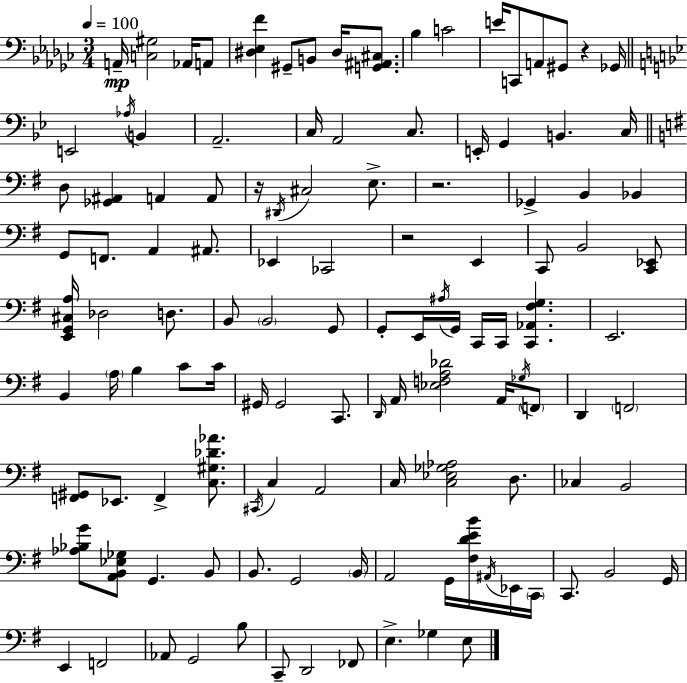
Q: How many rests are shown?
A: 4